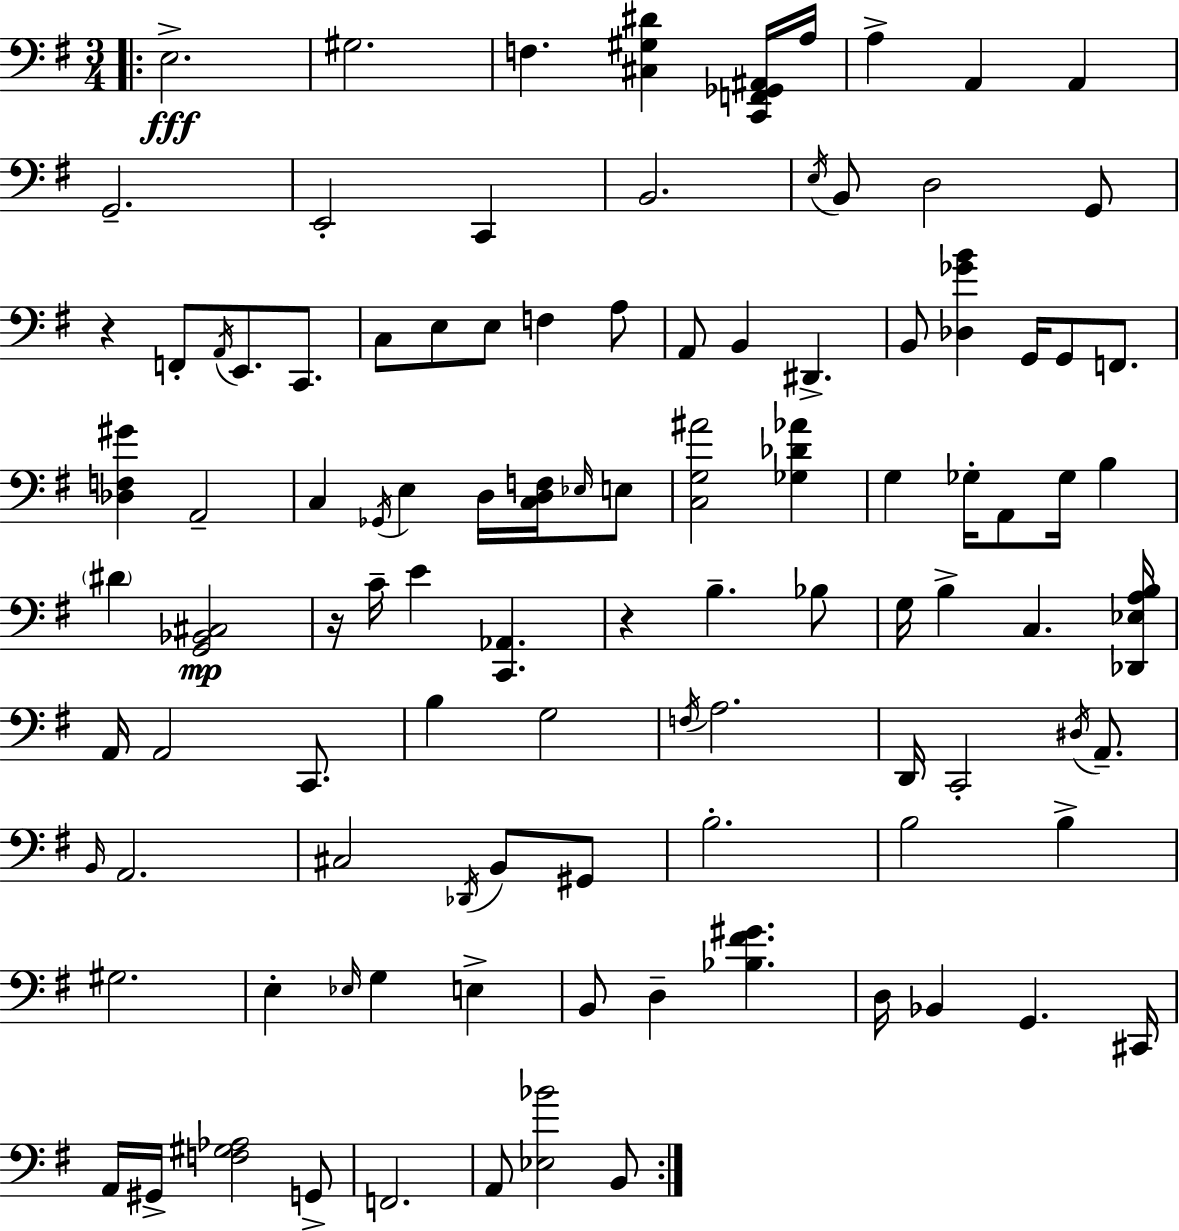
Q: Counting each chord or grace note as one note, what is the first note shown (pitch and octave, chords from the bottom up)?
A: E3